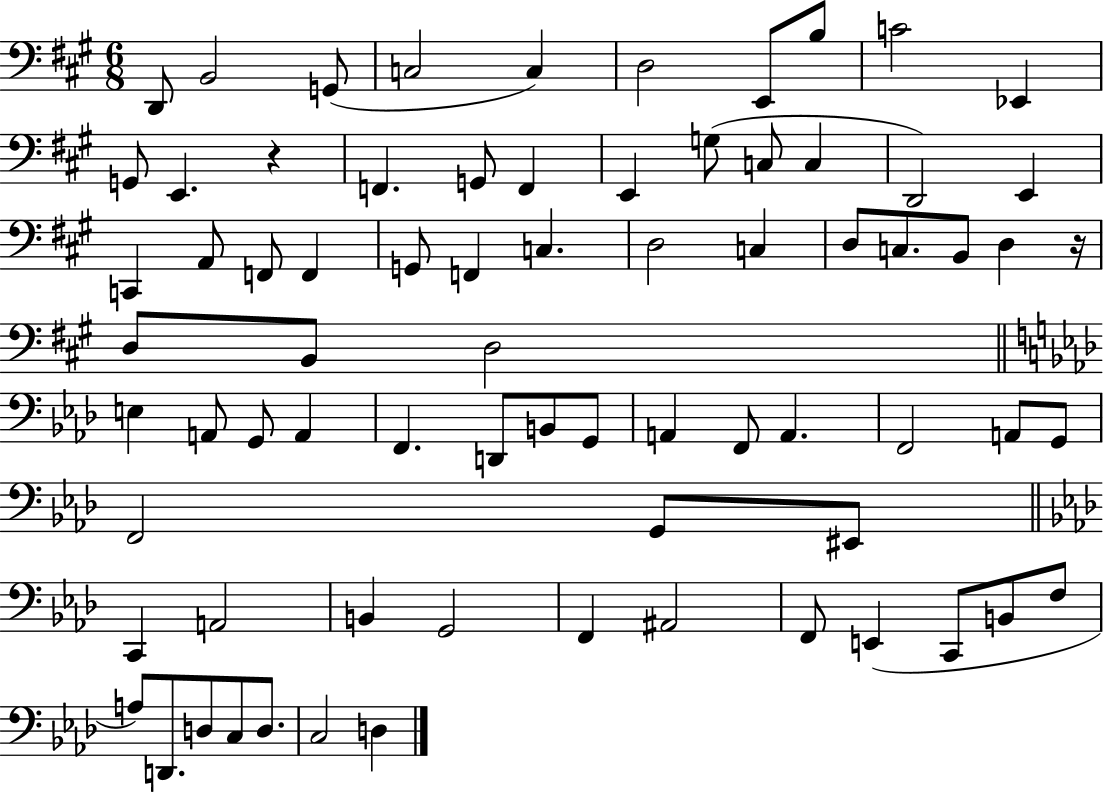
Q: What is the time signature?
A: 6/8